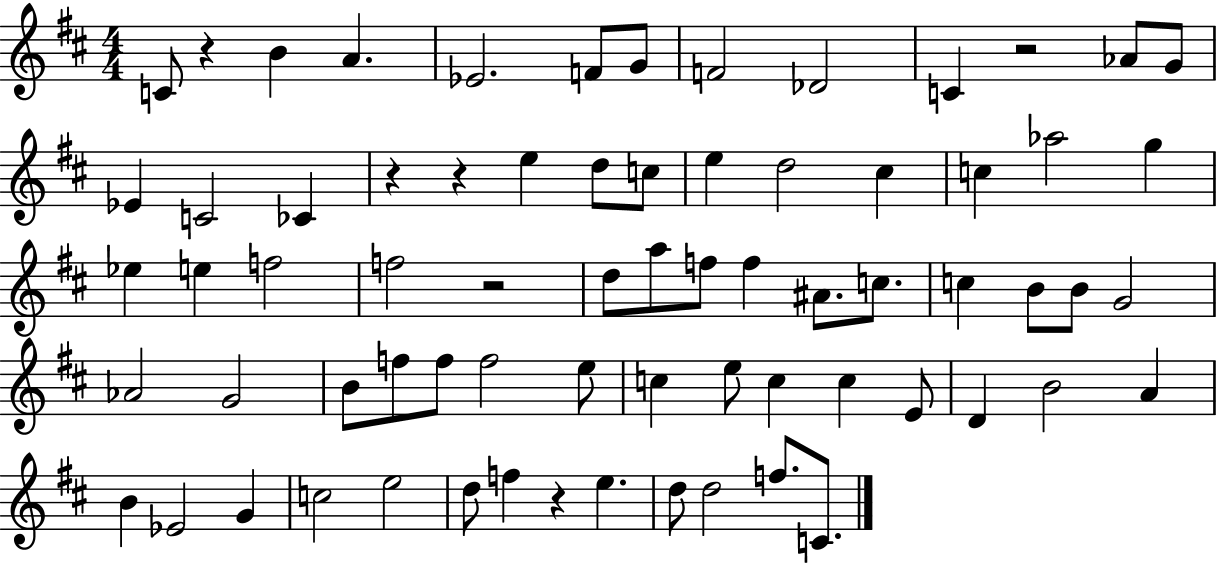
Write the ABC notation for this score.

X:1
T:
M:4/4
L:1/8
K:D
=C z2 B2 A3 | _E6 =F G | =F4 _D4 | =C2 z4 _A G |
_E2 =C4 _C2 | z2 z2 e2 d =c | e2 d4 c2 | =c2 _a4 g2 |
_e2 =e2 =f4 | =f4 z4 | d a =f =f2 ^A3/2 =c3/2 | =c2 B B G4 |
_A4 G4 | B =f =f =f4 e | =c2 e =c2 =c2 E | D2 B4 A2 |
B2 _E4 G2 | =c4 e4 | d =f2 z2 e3 | d d4 =f3/2 =C3/2 |]